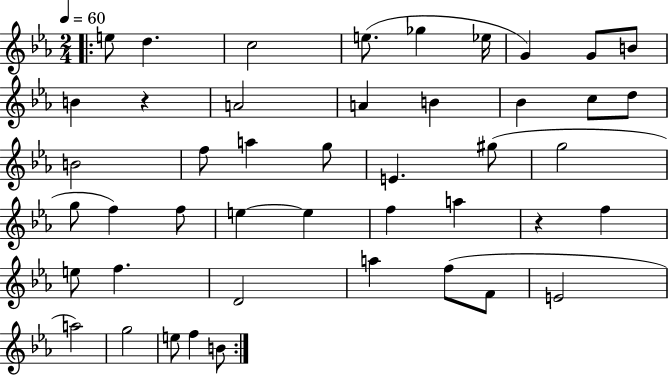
E5/e D5/q. C5/h E5/e. Gb5/q Eb5/s G4/q G4/e B4/e B4/q R/q A4/h A4/q B4/q Bb4/q C5/e D5/e B4/h F5/e A5/q G5/e E4/q. G#5/e G5/h G5/e F5/q F5/e E5/q E5/q F5/q A5/q R/q F5/q E5/e F5/q. D4/h A5/q F5/e F4/e E4/h A5/h G5/h E5/e F5/q B4/e